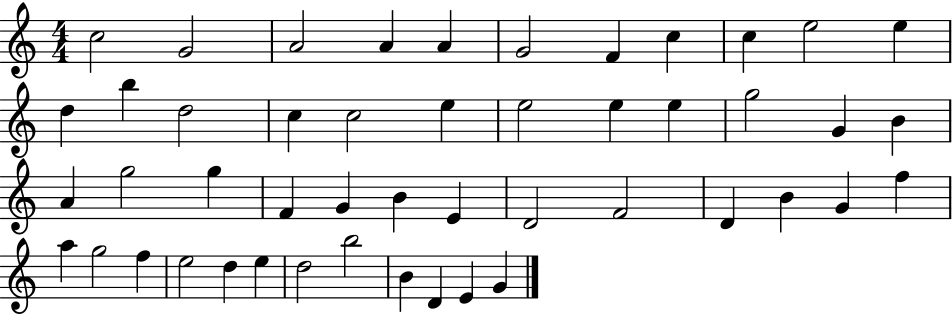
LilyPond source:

{
  \clef treble
  \numericTimeSignature
  \time 4/4
  \key c \major
  c''2 g'2 | a'2 a'4 a'4 | g'2 f'4 c''4 | c''4 e''2 e''4 | \break d''4 b''4 d''2 | c''4 c''2 e''4 | e''2 e''4 e''4 | g''2 g'4 b'4 | \break a'4 g''2 g''4 | f'4 g'4 b'4 e'4 | d'2 f'2 | d'4 b'4 g'4 f''4 | \break a''4 g''2 f''4 | e''2 d''4 e''4 | d''2 b''2 | b'4 d'4 e'4 g'4 | \break \bar "|."
}